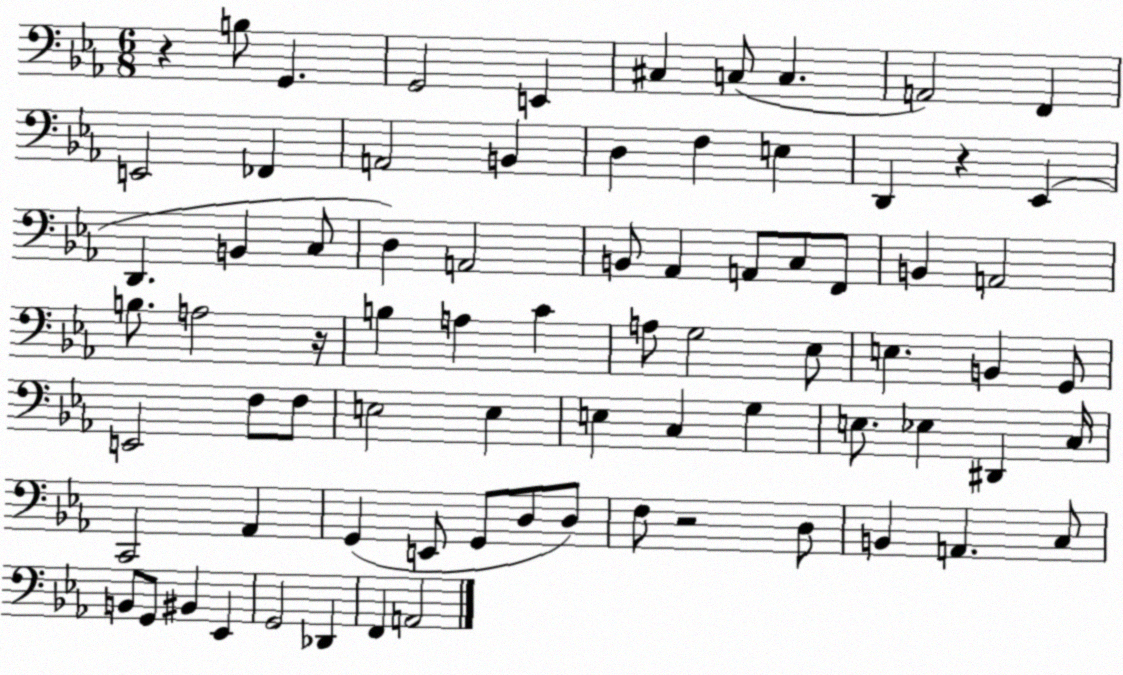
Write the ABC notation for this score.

X:1
T:
M:6/8
L:1/8
K:Eb clef=bass
z2 =B, G,,3 | G,,4 =E,,2 | ^C,2 (=C, =C,3 | =A,,4) F,,2 |
=E,,4 _F,,2 | =A,,4 =B,,2 | D,2 F,2 =E,2 | D,,2 z2 (E,,2 |
D,,3 =B,,2 C, | D,2) =A,,4 | =B,, A,,2 =A,, C, F,, | =B,,2 =A,,4 |
=B,3/2 =A,4 z/2 | =B,2 =A,2 C2 | =A, G,4 E, | =E,3 =B,,2 G,, |
=E,,4 F, F, | =E,4 =E,2 | =E,2 C,2 G,2 | =E,3/2 _E,2 ^D,,2 C,/2 |
C,,4 A,,2 | (G,,2 =E,, G,, D, D,) | F, z4 D, | =B,,2 =A,,3 C, |
=B,, G,, ^B,,2 E,,2 | G,,4 _D,,2 | F,,2 =A,,4 |]